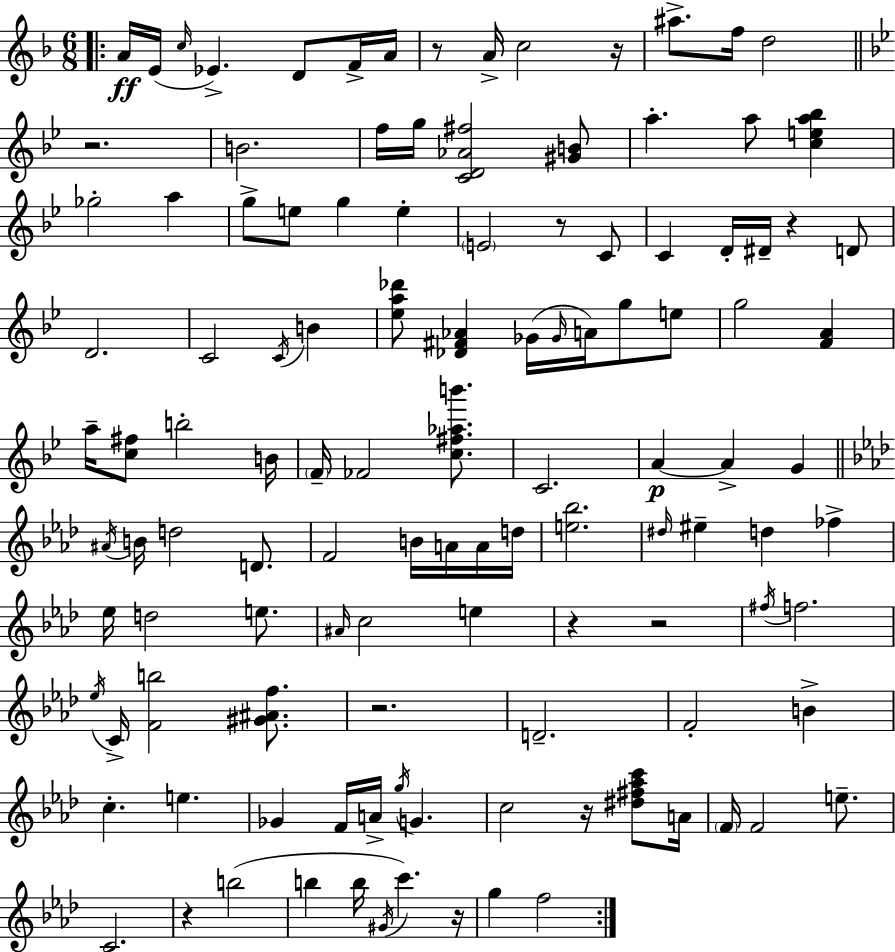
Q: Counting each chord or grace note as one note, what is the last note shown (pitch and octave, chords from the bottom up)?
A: F5